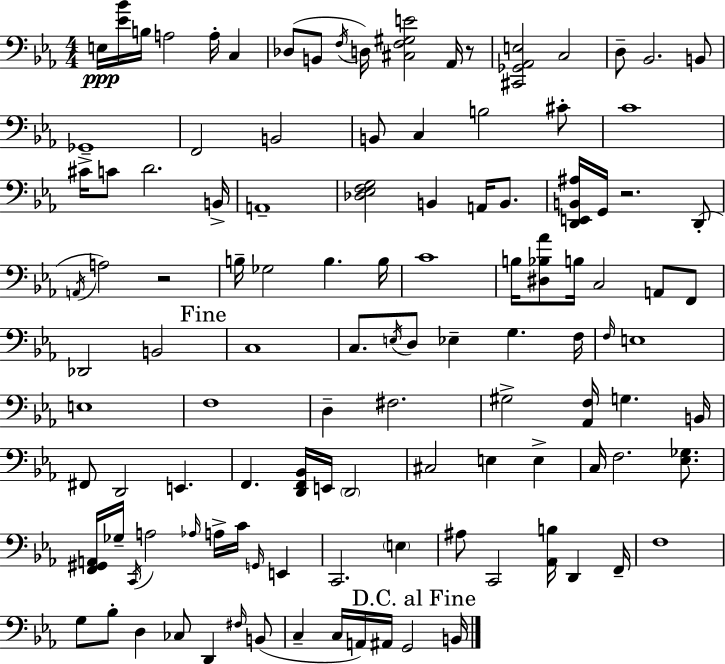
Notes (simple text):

E3/s [Eb4,Bb4]/s B3/s A3/h A3/s C3/q Db3/e B2/e {F3/s} D3/s [C#3,F3,G#3,E4]/h Ab2/s R/e [C#2,Gb2,Ab2,E3]/h C3/h D3/e Bb2/h. B2/e Gb2/w F2/h B2/h B2/e C3/q B3/h C#4/e C4/w C#4/s C4/e D4/h. B2/s A2/w [Db3,Eb3,F3,G3]/h B2/q A2/s B2/e. [D2,E2,B2,A#3]/s G2/s R/h. D2/e {A2/s} A3/h R/h B3/s Gb3/h B3/q. B3/s C4/w B3/s [D#3,Bb3,Ab4]/e B3/s C3/h A2/e F2/e Db2/h B2/h C3/w C3/e. {E3/s} D3/e Eb3/q G3/q. F3/s {F3/s} E3/w E3/w F3/w D3/q F#3/h. G#3/h [Ab2,F3]/s G3/q. B2/s F#2/e D2/h E2/q. F2/q. [D2,F2,Bb2]/s E2/s D2/h C#3/h E3/q E3/q C3/s F3/h. [Eb3,Gb3]/e. [F2,G#2,A2]/s Gb3/s {C2/s} A3/h {Ab3/s} A3/s C4/s {G2/s} E2/q C2/h. E3/q A#3/e C2/h [Ab2,B3]/s D2/q F2/s F3/w G3/e Bb3/e D3/q Cb3/e D2/q {F#3/s} B2/e C3/q C3/s A2/s A#2/s G2/h B2/s